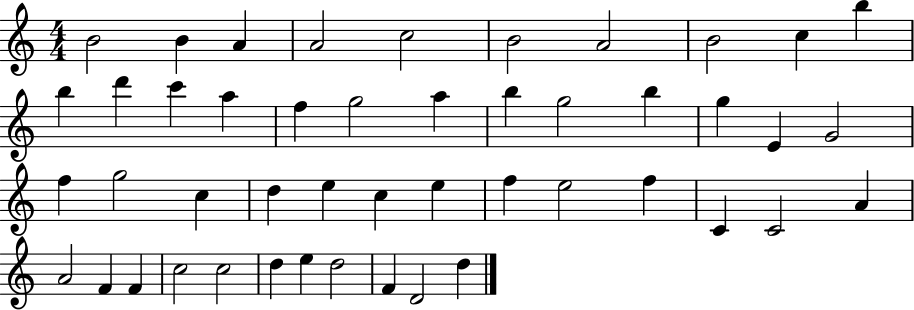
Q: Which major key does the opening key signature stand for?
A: C major